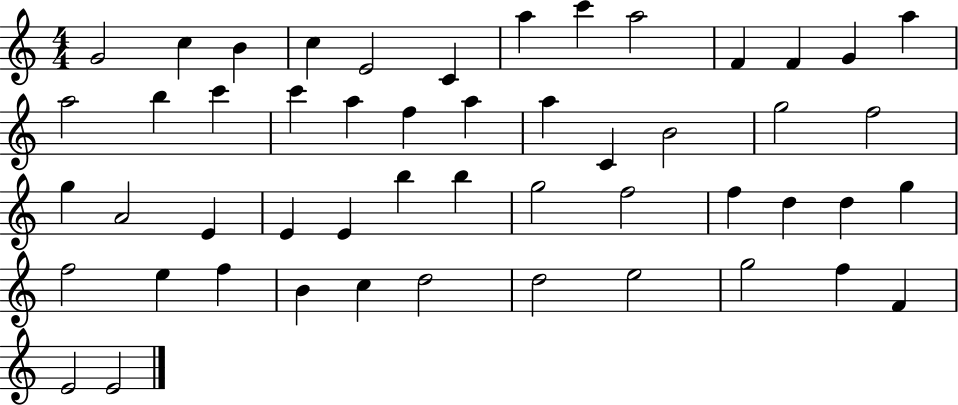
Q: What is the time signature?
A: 4/4